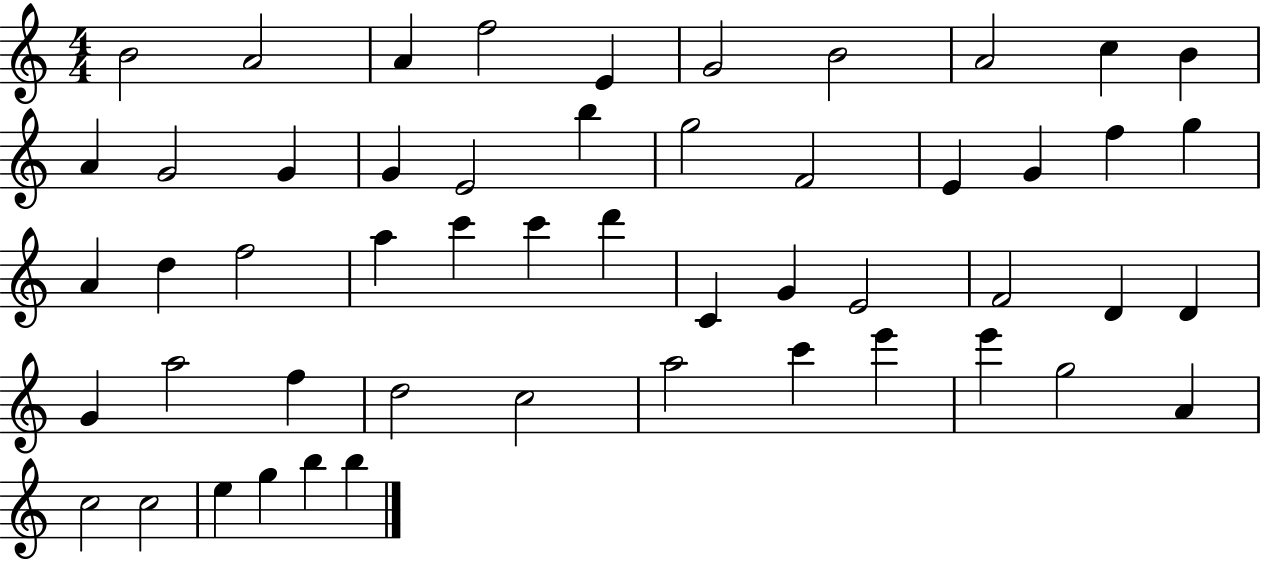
B4/h A4/h A4/q F5/h E4/q G4/h B4/h A4/h C5/q B4/q A4/q G4/h G4/q G4/q E4/h B5/q G5/h F4/h E4/q G4/q F5/q G5/q A4/q D5/q F5/h A5/q C6/q C6/q D6/q C4/q G4/q E4/h F4/h D4/q D4/q G4/q A5/h F5/q D5/h C5/h A5/h C6/q E6/q E6/q G5/h A4/q C5/h C5/h E5/q G5/q B5/q B5/q